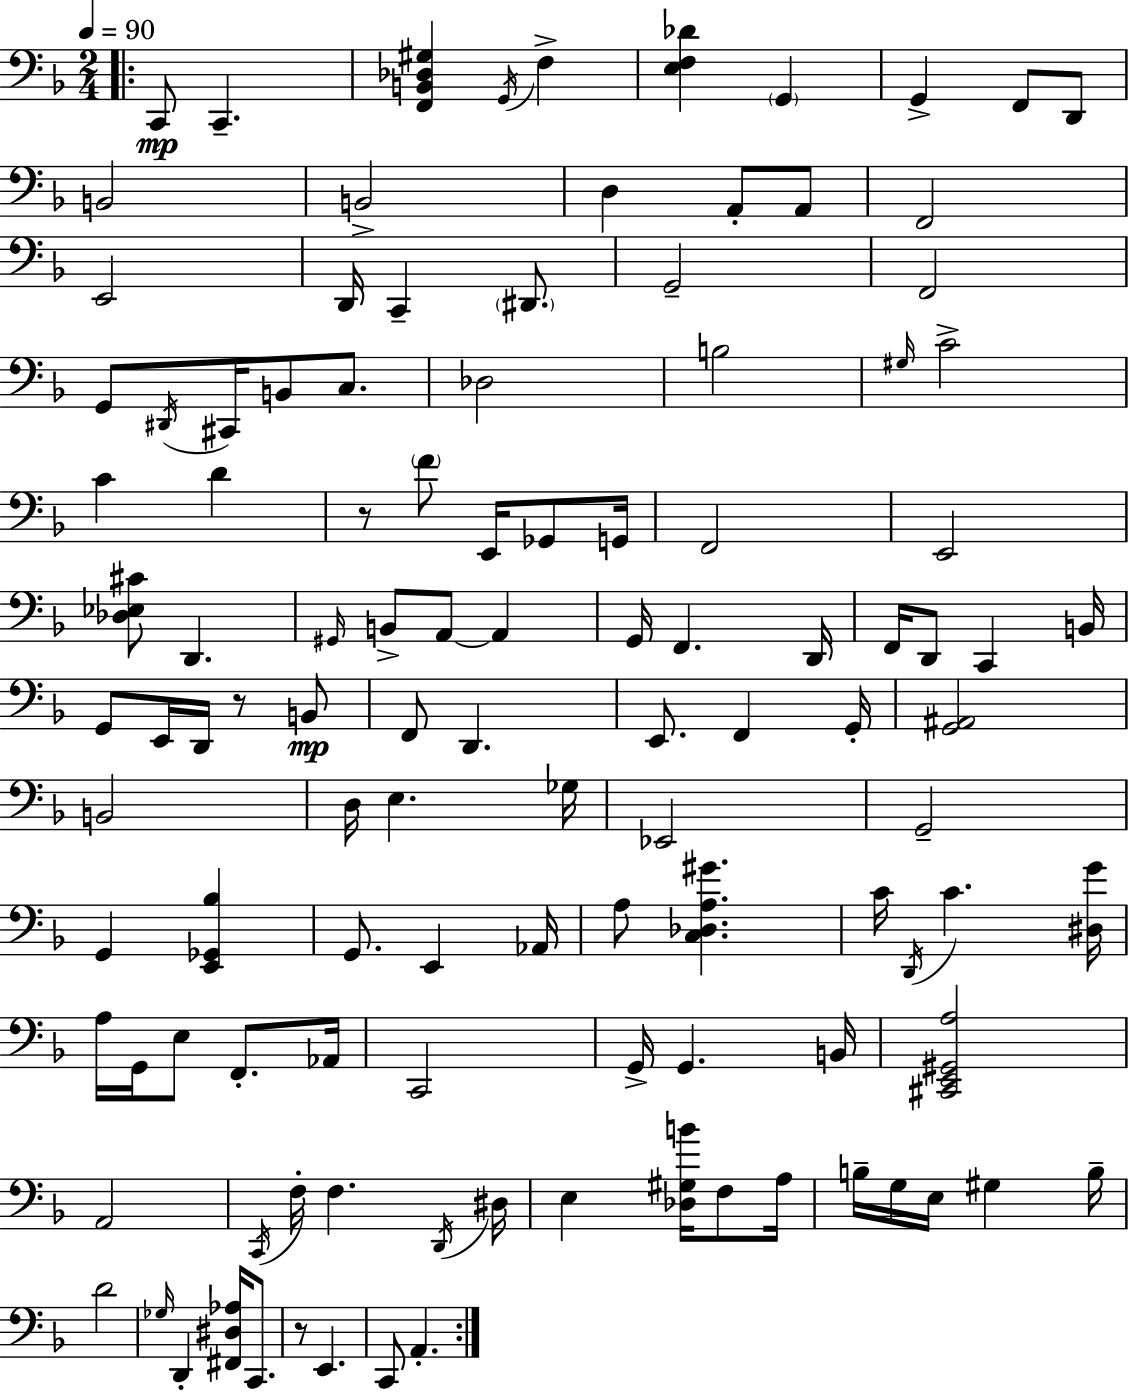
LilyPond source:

{
  \clef bass
  \numericTimeSignature
  \time 2/4
  \key d \minor
  \tempo 4 = 90
  \repeat volta 2 { \bar ".|:" c,8\mp c,4.-- | <f, b, des gis>4 \acciaccatura { g,16 } f4-> | <e f des'>4 \parenthesize g,4 | g,4-> f,8 d,8 | \break b,2 | b,2-> | d4 a,8-. a,8 | f,2 | \break e,2 | d,16 c,4-- \parenthesize dis,8. | g,2-- | f,2 | \break g,8 \acciaccatura { dis,16 } cis,16 b,8 c8. | des2 | b2 | \grace { gis16 } c'2-> | \break c'4 d'4 | r8 \parenthesize f'8 e,16 ges,8 g,16 | f,2 | e,2 | \break <des ees cis'>8 d,4. | \grace { gis,16 } b,8-> a,8~ a,4 | g,16 f,4. d,16 | f,16 d,8 c,4 b,16 | \break g,8 e,16 d,16 r8 b,8\mp | f,8 d,4. | e,8. f,4 g,16-. | <g, ais,>2 | \break b,2 | d16 e4. ges16 | ees,2 | g,2-- | \break g,4 <e, ges, bes>4 | g,8. e,4 aes,16 | a8 <c des a gis'>4. | c'16 \acciaccatura { d,16 } c'4. <dis g'>16 | \break a16 g,16 e8 f,8.-. aes,16 | c,2 | g,16-> g,4. b,16 | <cis, e, gis, a>2 | \break a,2 | \acciaccatura { c,16 } f16-. f4. \acciaccatura { d,16 } dis16 | e4 <des gis b'>16 f8 a16 | b16-- g16 e16 gis4 b16-- | \break d'2 | \grace { ges16 } d,4-. <fis, dis aes>16 c,8. | r8 e,4. | c,8 a,4.-. | \break }
}